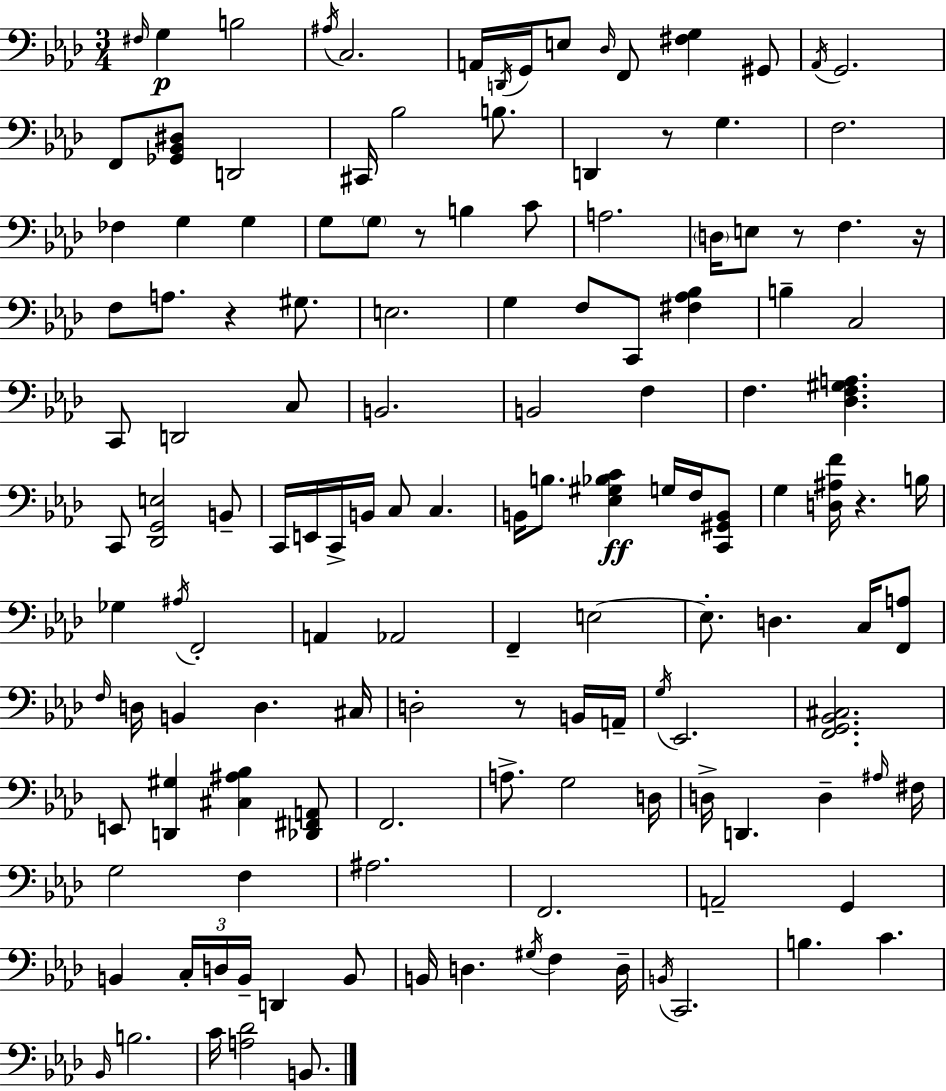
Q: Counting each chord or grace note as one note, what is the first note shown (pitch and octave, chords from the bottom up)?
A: F#3